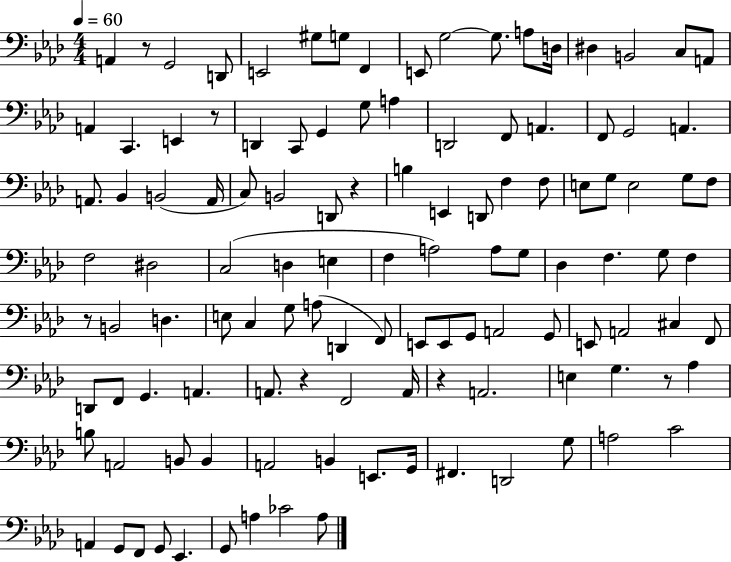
{
  \clef bass
  \numericTimeSignature
  \time 4/4
  \key aes \major
  \tempo 4 = 60
  a,4 r8 g,2 d,8 | e,2 gis8 g8 f,4 | e,8 g2~ g8. a8 d16 | dis4 b,2 c8 a,8 | \break a,4 c,4. e,4 r8 | d,4 c,8 g,4 g8 a4 | d,2 f,8 a,4. | f,8 g,2 a,4. | \break a,8. bes,4 b,2( a,16 | c8) b,2 d,8 r4 | b4 e,4 d,8 f4 f8 | e8 g8 e2 g8 f8 | \break f2 dis2 | c2( d4 e4 | f4 a2) a8 g8 | des4 f4. g8 f4 | \break r8 b,2 d4. | e8 c4 g8 a8( d,4 f,8) | e,8 e,8 g,8 a,2 g,8 | e,8 a,2 cis4 f,8 | \break d,8 f,8 g,4. a,4. | a,8. r4 f,2 a,16 | r4 a,2. | e4 g4. r8 aes4 | \break b8 a,2 b,8 b,4 | a,2 b,4 e,8. g,16 | fis,4. d,2 g8 | a2 c'2 | \break a,4 g,8 f,8 g,8 ees,4. | g,8 a4 ces'2 a8 | \bar "|."
}